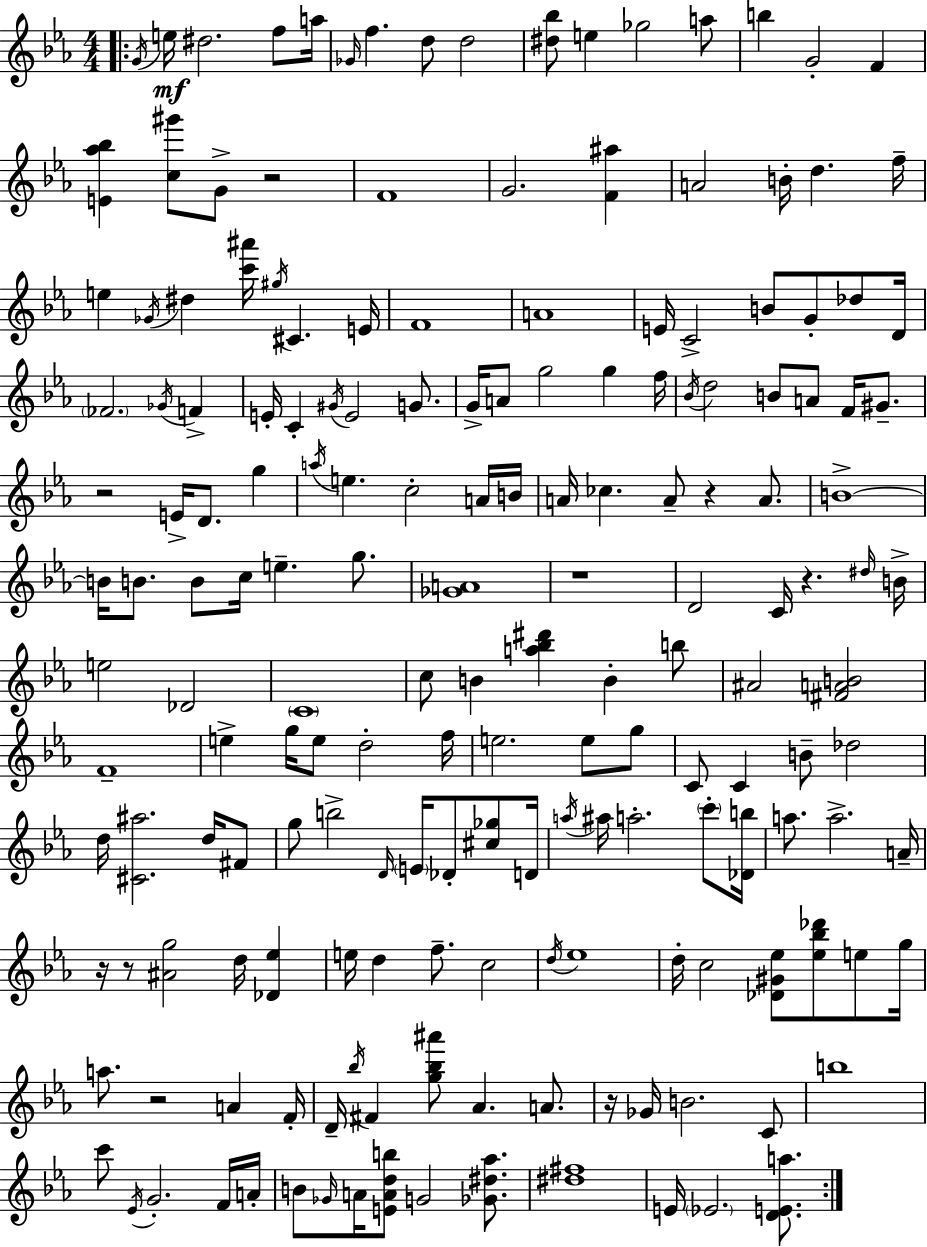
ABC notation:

X:1
T:
M:4/4
L:1/8
K:Eb
|: {/G/2} !mf!=e/2 ^d6 f =a/2 | {_G/2} f3 d d4 | [^db] =e2 _g4 =a | =b2 .G4 F2 |
[=Eab]2 [c^g'] !accent!=G z4 | F8 | G6 [F^a]2 | =A4 .=B/2 d3 !tenuto!f/2 |
=e2 {/_G/2} ^d2 [c'^a']/2 {/^g/2} ^C3 =E/2 | F8 | =A8 | =E/2 !accent!C4 =B .G _d =D/2 |
_F6 {/_G/2} !accent!=F2 | .=E/2 .C2 {/^G/2} =E4 =G3/2 | !accent!G/2 =A g4 g2 f/2 | {/B/2} d4 =B =A F/2 !tenuto!^G3/2 |
z4 !accent!=E/2 D3/2 g2 | {/=a/2} =e3 .c4 =A/2 =B/2 | =A/2 _c3 !tenuto!=A z2 =A3/2 | !accent!=B8- |
=B/2 =B3/2 =B c/2 !tenuto!=e3 g3/2 | [_G=A]8 | z8 | D4 C/2 z3 {^d/2} !accent!=B/2 |
=e4 _D4 | C8 | c =B2 [=a_b^d']2 .=B2 =b | ^A4 [^F=A=B]4 |
!tenuto!F8 | !accent!=e2 g/2 =e .d4 f/2 | =e6 =e g | C C2 !tenuto!=B _d4 |
d/2 [^C^a]6 d/2 ^F | g !accent!=b4 {D/2} =E/2 ._D [^c_g] =D/2 | {/=a/2} ^a/2 .=a6 .c' [_D=b]/2 | =a3/2 !accent!=a6 !tenuto!=A/2 |
z/2 z [^Ag]4 d/2 [_De]2 | =e/2 d2 !tenuto!f3/2 c4 | {/d/2} e8 | .d/2 c4 [_D^Ge] [eb_d'] =e =g/2 |
=a3/2 z4 =A2 .F/2 | !tenuto!D/2 {/b/2} ^F2 [gb^a'] _A3 =A3/2 | z/2 _G/2 =B6 C | =b8 |
c' {/E/2} .G6 F/2 .=A/2 | =B {_G/2} =A/2 [=E=Ad=b] =G4 [_G^d_a]3/2 | [^d^f]8 | =E/2 _E6 [D=E=a]3/2 :|